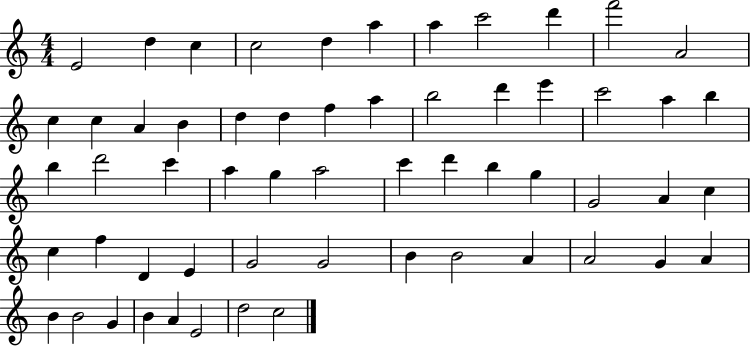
{
  \clef treble
  \numericTimeSignature
  \time 4/4
  \key c \major
  e'2 d''4 c''4 | c''2 d''4 a''4 | a''4 c'''2 d'''4 | f'''2 a'2 | \break c''4 c''4 a'4 b'4 | d''4 d''4 f''4 a''4 | b''2 d'''4 e'''4 | c'''2 a''4 b''4 | \break b''4 d'''2 c'''4 | a''4 g''4 a''2 | c'''4 d'''4 b''4 g''4 | g'2 a'4 c''4 | \break c''4 f''4 d'4 e'4 | g'2 g'2 | b'4 b'2 a'4 | a'2 g'4 a'4 | \break b'4 b'2 g'4 | b'4 a'4 e'2 | d''2 c''2 | \bar "|."
}